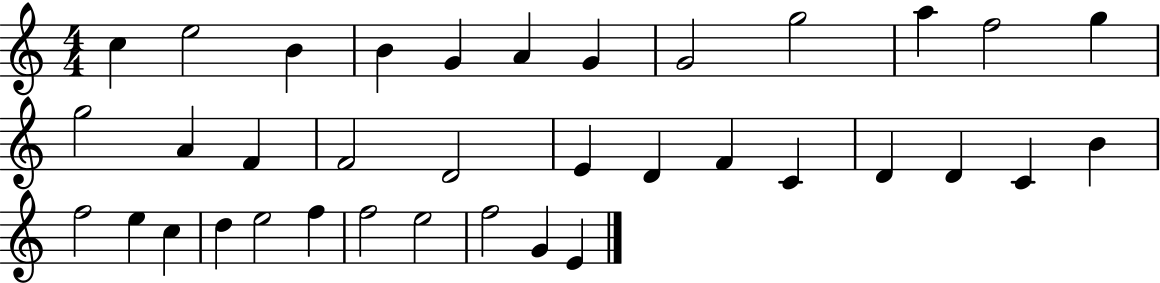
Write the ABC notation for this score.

X:1
T:
M:4/4
L:1/8
K:C
c2 e4 B2 | B2 G2 A2 G2 | G4 g4 | a2 f4 g2 |
g4 A2 F2 | F4 D4 | E2 D2 F2 C2 | D2 D2 C2 B2 |
f4 e2 c2 | d2 e4 f2 | f4 e4 | f4 G2 E2 |]